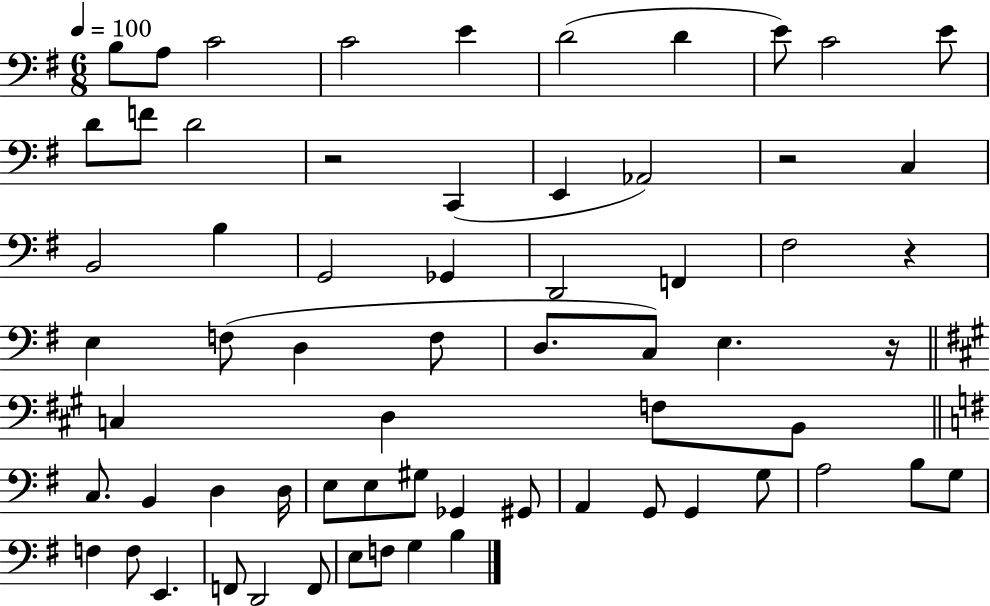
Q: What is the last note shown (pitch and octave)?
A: B3